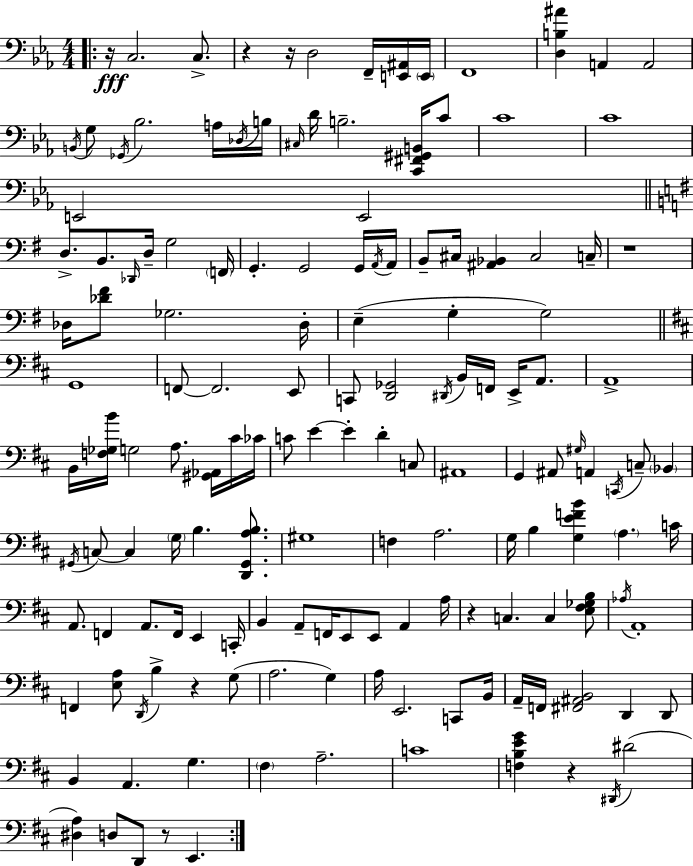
X:1
T:
M:4/4
L:1/8
K:Cm clef=bass
|: !fff!z/2 C,6 !accent!C,3/2 | z2 z/2 D,4 !tenuto!F,,/2 [=E,,^A,,]/2 =E,,/2 | F,,8 | [D,=B,^A]2 =A,,2 =A,,4 |
{/=B,,/2} G, {/_G,,/2} _B,6 =A,/2 {/_D,/2} =B,/2 | {^C,/2} D/2 !tenuto!=B,6 [=C,,^F,,^G,,=B,,]/2 =C | C8 | C8 |
=E,,4 =E,,4 ||
K:G clef=bass
!accent!D,3/2 B,,3/2 {_D,,/2} !tenuto!=D,/2 G,4 =F,,/2 | .G,,3 G,,4 G,,/2 {/A,,/2} A,,/2 | !tenuto!B,, ^C,/2 [^A,,_B,,]2 ^C,4 !tenuto!=C,/2 | z8 |
_D,/2 [_DF] _G,6 ._D,/2 | (!tenuto!E,2 .G,2 G,4) ||
K:D clef=bass
G,,8 | =F,,- =F,,6 E,, | =C,, [D,,_G,,]4 {/^D,,/2} B,,/2 =F,,/2 !accent!E,,/2 A,,3/2 | !accent!A,,8 |
B,,/2 [=F,_G,B]/2 =G,4 A,3/2 [^G,,_A,,]/2 C/2 _C/2 | =C E2- .E2 .D2 =C, | ^A,,8 | G,,2 ^A,, {^G,/2} =A,,2 {/=C,,/2} !tenuto!=C, _B,,2 |
{/^G,,/2} =C,- =C,2 =G,/2 B,3 [D,,^G,,A,B,]3/2 | ^G,8 | =F,2 A,6 | G,/2 B,2 [G,E=FB]2 A,3 =C/2 |
A,,3/2 =F,,2 A,,3/2 =F,,/2 E,,2 .=C,,/2 | B,,2 !tenuto!A,, =F,,/2 E,, E,, A,,2 A,/2 | z2 =C,3 =C,2 [E,F,_G,B,] | {/_A,/2} .=A,,8 |
=F,,2 [E,A,] {/D,,/2} !accent!B,2 z2 (G, | A,6 G,2) | A,/2 E,,6 =C,, B,,/2 | !tenuto!A,,/2 =F,,/2 [^F,,^A,,B,,]4 D,,2 D,, |
B,,2 A,,3 G,3 | F,2 !tenuto!A,6 | =C8 | [=F,B,EG]2 z2 {/^D,,/2} (^D4 |
[^D,A,]2) =D, =D,, z E,,3 :|